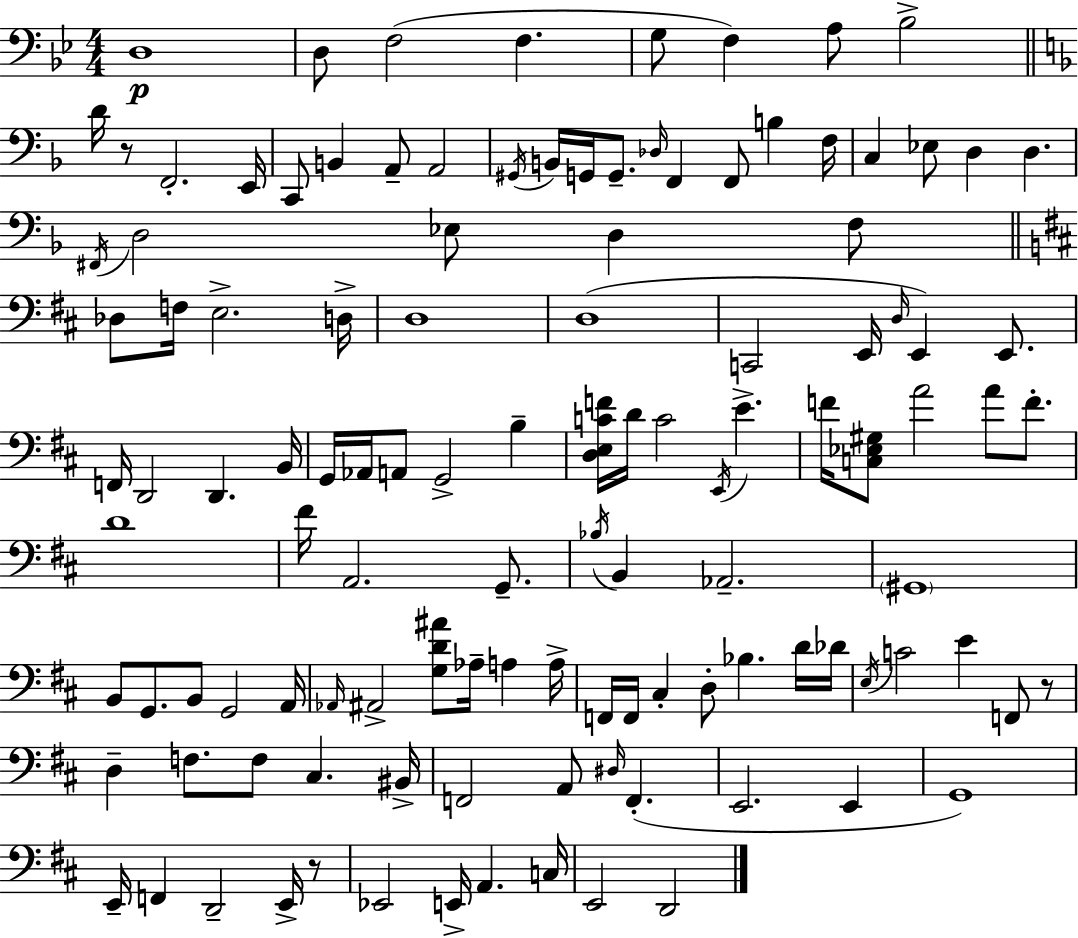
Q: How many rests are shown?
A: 3